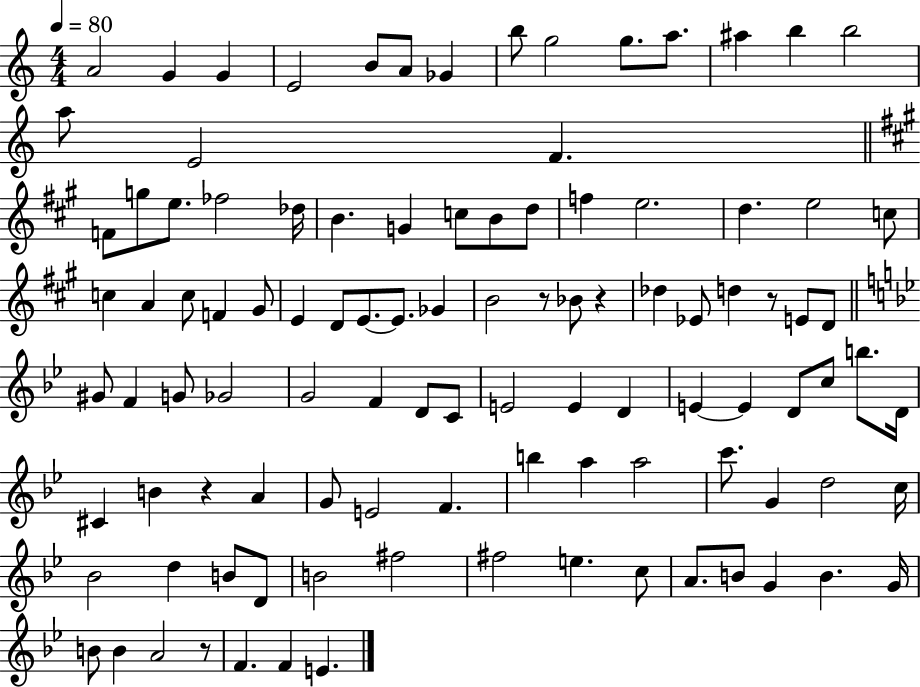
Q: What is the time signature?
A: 4/4